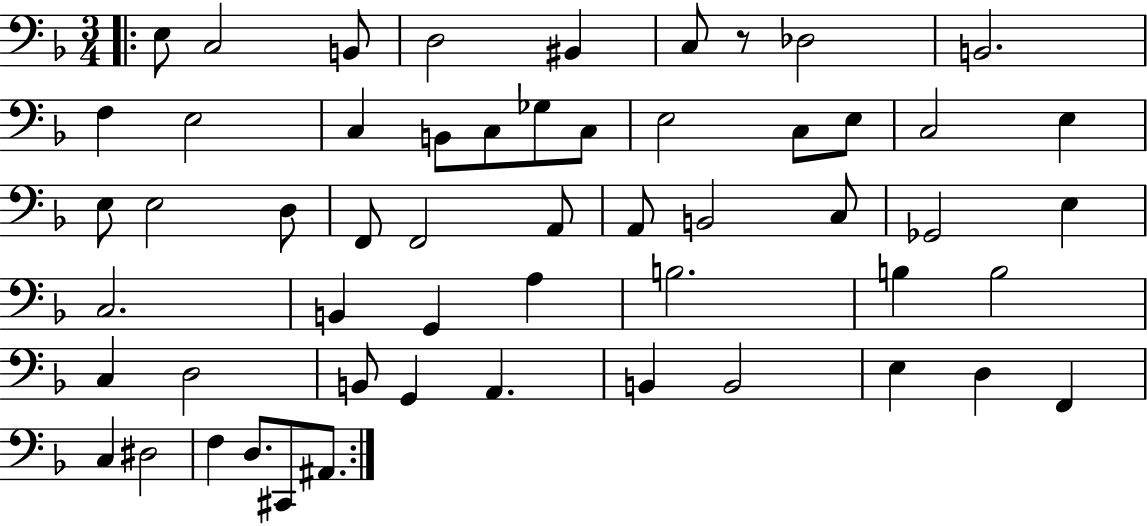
E3/e C3/h B2/e D3/h B#2/q C3/e R/e Db3/h B2/h. F3/q E3/h C3/q B2/e C3/e Gb3/e C3/e E3/h C3/e E3/e C3/h E3/q E3/e E3/h D3/e F2/e F2/h A2/e A2/e B2/h C3/e Gb2/h E3/q C3/h. B2/q G2/q A3/q B3/h. B3/q B3/h C3/q D3/h B2/e G2/q A2/q. B2/q B2/h E3/q D3/q F2/q C3/q D#3/h F3/q D3/e. C#2/e A#2/e.